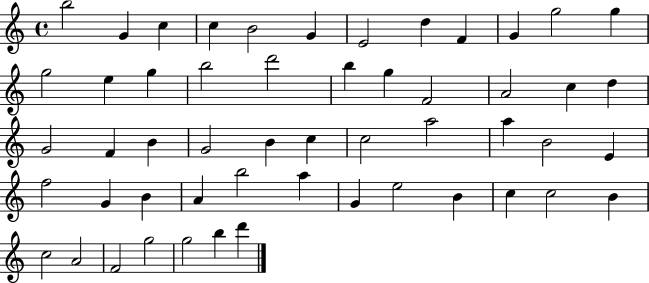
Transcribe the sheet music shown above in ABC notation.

X:1
T:
M:C
L:1/8
K:C
b4 G2 c2 | c2 B4 G2 | E4 d2 F2 | G2 g4 g2 |
g4 e2 g2 | b4 d'4 | b2 g2 F4 | A4 c2 d2 |
G4 F2 B2 | G4 B2 c2 | c4 a4 | a2 B4 E2 |
f4 G2 B2 | A2 b4 a2 | G2 e4 B2 | c2 c4 B2 |
c4 A4 | F4 g4 | g4 b2 d'2 |]